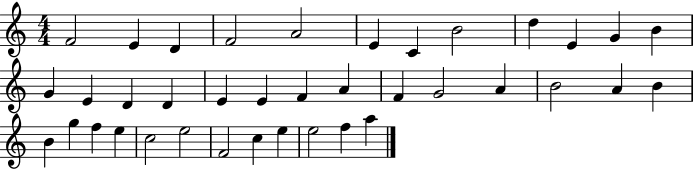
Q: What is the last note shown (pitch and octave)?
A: A5